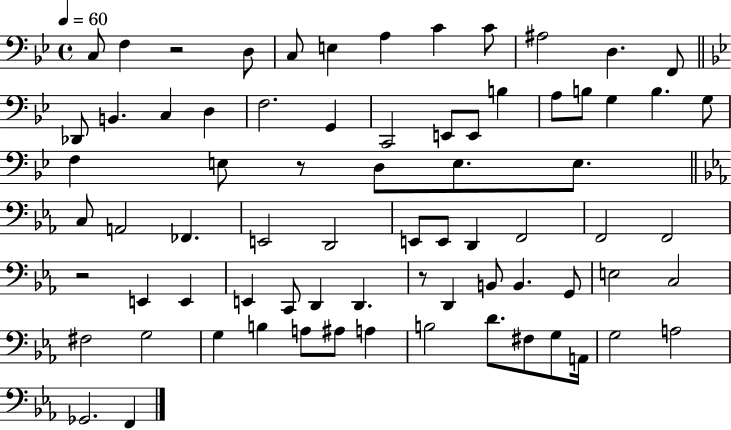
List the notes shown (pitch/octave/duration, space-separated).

C3/e F3/q R/h D3/e C3/e E3/q A3/q C4/q C4/e A#3/h D3/q. F2/e Db2/e B2/q. C3/q D3/q F3/h. G2/q C2/h E2/e E2/e B3/q A3/e B3/e G3/q B3/q. G3/e F3/q E3/e R/e D3/e E3/e. E3/e. C3/e A2/h Fb2/q. E2/h D2/h E2/e E2/e D2/q F2/h F2/h F2/h R/h E2/q E2/q E2/q C2/e D2/q D2/q. R/e D2/q B2/e B2/q. G2/e E3/h C3/h F#3/h G3/h G3/q B3/q A3/e A#3/e A3/q B3/h D4/e. F#3/e G3/e A2/s G3/h A3/h Gb2/h. F2/q